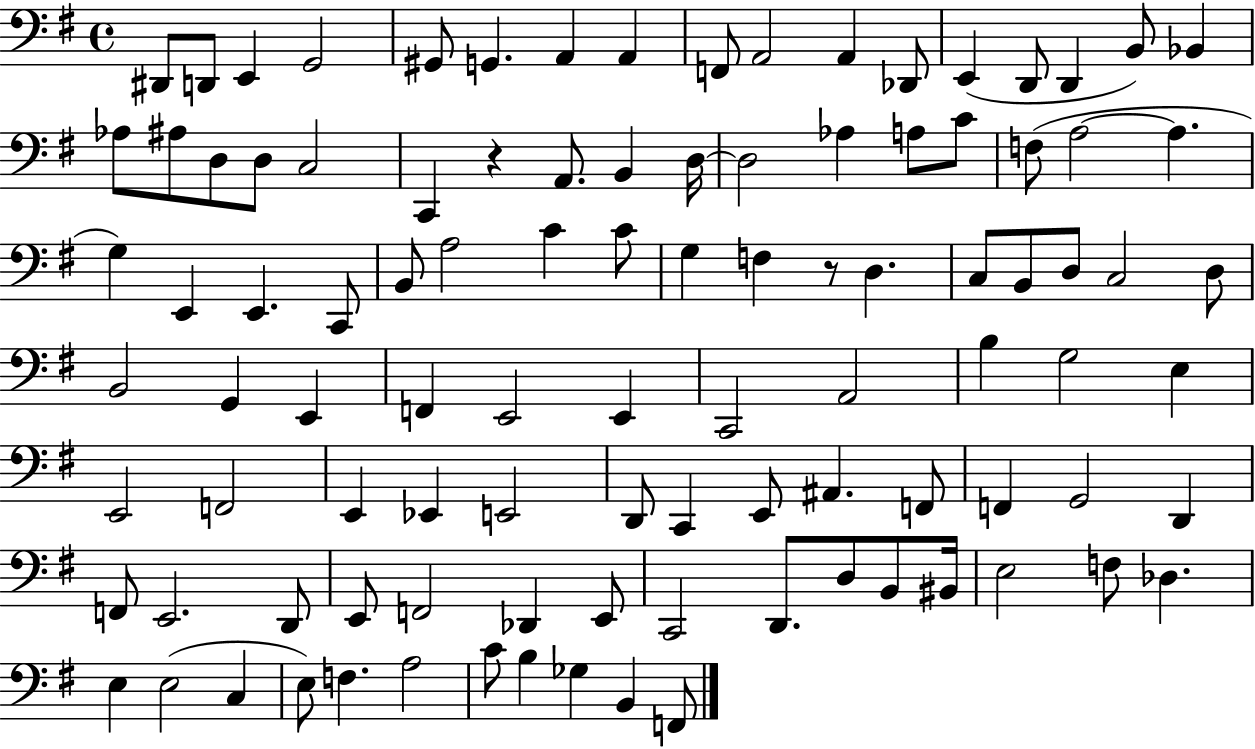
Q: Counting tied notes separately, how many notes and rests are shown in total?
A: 101